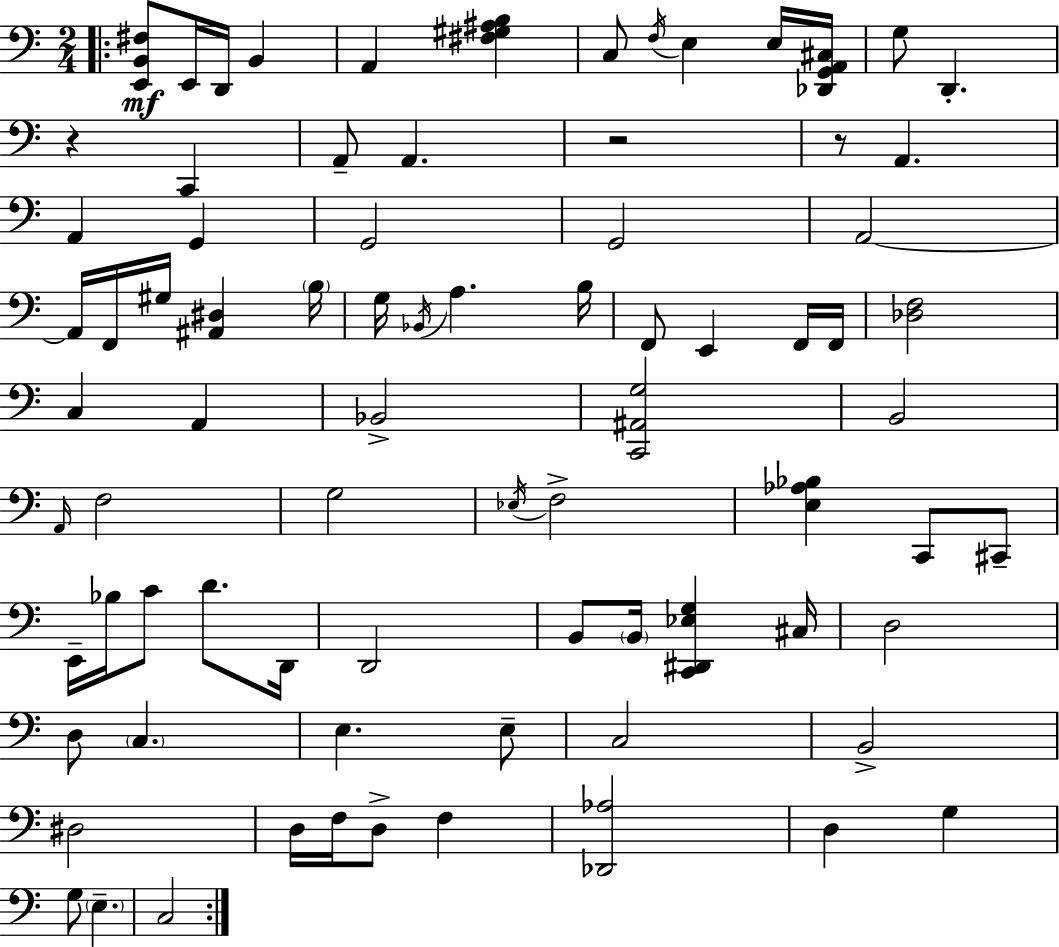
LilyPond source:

{
  \clef bass
  \numericTimeSignature
  \time 2/4
  \key c \major
  \repeat volta 2 { \bar ".|:" <e, b, fis>8\mf e,16 d,16 b,4 | a,4 <fis gis ais b>4 | c8 \acciaccatura { f16 } e4 e16 <des, g, a, cis>16 | g8 d,4.-. | \break r4 c,4 | a,8-- a,4. | r2 | r8 a,4. | \break a,4 g,4 | g,2 | g,2 | a,2~ | \break a,16 f,16 gis16 <ais, dis>4 \parenthesize b16 | g16 \acciaccatura { bes,16 } a4. b16 | f,8 e,4 f,16 f,16 | <des f>2 | \break c4 a,4 | bes,2-> | <c, ais, g>2 | b,2 | \break \grace { a,16 } f2 | g2 | \acciaccatura { ees16 } f2-> | <e aes bes>4 c,8 cis,8-- | \break e,16-- bes16 c'8 d'8. d,16 | d,2 | b,8 \parenthesize b,16 <c, dis, ees g>4 cis16 | d2 | \break d8 \parenthesize c4. | e4. e8-- | c2 | b,2-> | \break dis2 | d16 f16 d8-> f4 | <des, aes>2 | d4 g4 | \break g8 \parenthesize e4.-- | c2 | }
}